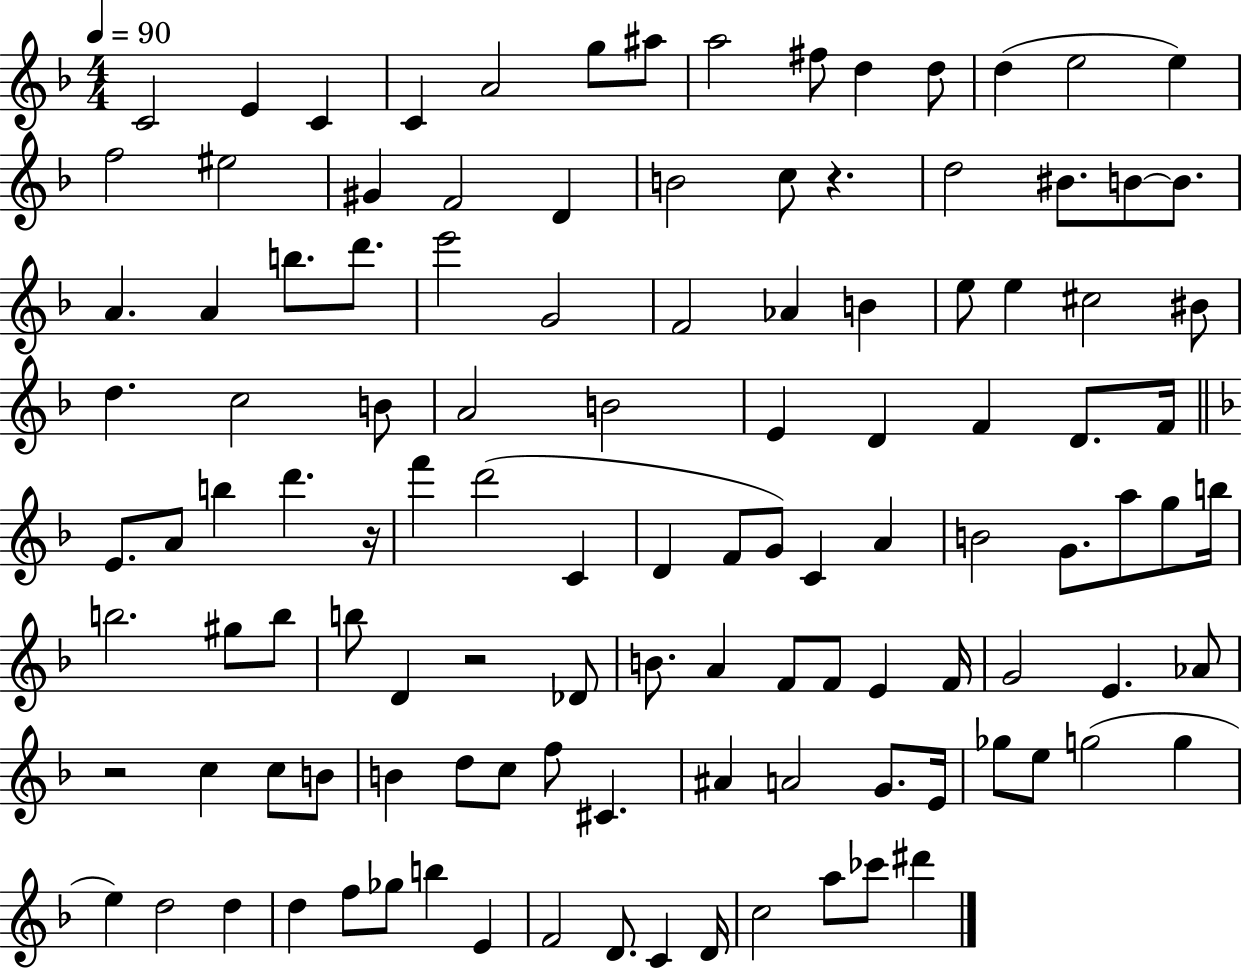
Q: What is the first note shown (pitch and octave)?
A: C4